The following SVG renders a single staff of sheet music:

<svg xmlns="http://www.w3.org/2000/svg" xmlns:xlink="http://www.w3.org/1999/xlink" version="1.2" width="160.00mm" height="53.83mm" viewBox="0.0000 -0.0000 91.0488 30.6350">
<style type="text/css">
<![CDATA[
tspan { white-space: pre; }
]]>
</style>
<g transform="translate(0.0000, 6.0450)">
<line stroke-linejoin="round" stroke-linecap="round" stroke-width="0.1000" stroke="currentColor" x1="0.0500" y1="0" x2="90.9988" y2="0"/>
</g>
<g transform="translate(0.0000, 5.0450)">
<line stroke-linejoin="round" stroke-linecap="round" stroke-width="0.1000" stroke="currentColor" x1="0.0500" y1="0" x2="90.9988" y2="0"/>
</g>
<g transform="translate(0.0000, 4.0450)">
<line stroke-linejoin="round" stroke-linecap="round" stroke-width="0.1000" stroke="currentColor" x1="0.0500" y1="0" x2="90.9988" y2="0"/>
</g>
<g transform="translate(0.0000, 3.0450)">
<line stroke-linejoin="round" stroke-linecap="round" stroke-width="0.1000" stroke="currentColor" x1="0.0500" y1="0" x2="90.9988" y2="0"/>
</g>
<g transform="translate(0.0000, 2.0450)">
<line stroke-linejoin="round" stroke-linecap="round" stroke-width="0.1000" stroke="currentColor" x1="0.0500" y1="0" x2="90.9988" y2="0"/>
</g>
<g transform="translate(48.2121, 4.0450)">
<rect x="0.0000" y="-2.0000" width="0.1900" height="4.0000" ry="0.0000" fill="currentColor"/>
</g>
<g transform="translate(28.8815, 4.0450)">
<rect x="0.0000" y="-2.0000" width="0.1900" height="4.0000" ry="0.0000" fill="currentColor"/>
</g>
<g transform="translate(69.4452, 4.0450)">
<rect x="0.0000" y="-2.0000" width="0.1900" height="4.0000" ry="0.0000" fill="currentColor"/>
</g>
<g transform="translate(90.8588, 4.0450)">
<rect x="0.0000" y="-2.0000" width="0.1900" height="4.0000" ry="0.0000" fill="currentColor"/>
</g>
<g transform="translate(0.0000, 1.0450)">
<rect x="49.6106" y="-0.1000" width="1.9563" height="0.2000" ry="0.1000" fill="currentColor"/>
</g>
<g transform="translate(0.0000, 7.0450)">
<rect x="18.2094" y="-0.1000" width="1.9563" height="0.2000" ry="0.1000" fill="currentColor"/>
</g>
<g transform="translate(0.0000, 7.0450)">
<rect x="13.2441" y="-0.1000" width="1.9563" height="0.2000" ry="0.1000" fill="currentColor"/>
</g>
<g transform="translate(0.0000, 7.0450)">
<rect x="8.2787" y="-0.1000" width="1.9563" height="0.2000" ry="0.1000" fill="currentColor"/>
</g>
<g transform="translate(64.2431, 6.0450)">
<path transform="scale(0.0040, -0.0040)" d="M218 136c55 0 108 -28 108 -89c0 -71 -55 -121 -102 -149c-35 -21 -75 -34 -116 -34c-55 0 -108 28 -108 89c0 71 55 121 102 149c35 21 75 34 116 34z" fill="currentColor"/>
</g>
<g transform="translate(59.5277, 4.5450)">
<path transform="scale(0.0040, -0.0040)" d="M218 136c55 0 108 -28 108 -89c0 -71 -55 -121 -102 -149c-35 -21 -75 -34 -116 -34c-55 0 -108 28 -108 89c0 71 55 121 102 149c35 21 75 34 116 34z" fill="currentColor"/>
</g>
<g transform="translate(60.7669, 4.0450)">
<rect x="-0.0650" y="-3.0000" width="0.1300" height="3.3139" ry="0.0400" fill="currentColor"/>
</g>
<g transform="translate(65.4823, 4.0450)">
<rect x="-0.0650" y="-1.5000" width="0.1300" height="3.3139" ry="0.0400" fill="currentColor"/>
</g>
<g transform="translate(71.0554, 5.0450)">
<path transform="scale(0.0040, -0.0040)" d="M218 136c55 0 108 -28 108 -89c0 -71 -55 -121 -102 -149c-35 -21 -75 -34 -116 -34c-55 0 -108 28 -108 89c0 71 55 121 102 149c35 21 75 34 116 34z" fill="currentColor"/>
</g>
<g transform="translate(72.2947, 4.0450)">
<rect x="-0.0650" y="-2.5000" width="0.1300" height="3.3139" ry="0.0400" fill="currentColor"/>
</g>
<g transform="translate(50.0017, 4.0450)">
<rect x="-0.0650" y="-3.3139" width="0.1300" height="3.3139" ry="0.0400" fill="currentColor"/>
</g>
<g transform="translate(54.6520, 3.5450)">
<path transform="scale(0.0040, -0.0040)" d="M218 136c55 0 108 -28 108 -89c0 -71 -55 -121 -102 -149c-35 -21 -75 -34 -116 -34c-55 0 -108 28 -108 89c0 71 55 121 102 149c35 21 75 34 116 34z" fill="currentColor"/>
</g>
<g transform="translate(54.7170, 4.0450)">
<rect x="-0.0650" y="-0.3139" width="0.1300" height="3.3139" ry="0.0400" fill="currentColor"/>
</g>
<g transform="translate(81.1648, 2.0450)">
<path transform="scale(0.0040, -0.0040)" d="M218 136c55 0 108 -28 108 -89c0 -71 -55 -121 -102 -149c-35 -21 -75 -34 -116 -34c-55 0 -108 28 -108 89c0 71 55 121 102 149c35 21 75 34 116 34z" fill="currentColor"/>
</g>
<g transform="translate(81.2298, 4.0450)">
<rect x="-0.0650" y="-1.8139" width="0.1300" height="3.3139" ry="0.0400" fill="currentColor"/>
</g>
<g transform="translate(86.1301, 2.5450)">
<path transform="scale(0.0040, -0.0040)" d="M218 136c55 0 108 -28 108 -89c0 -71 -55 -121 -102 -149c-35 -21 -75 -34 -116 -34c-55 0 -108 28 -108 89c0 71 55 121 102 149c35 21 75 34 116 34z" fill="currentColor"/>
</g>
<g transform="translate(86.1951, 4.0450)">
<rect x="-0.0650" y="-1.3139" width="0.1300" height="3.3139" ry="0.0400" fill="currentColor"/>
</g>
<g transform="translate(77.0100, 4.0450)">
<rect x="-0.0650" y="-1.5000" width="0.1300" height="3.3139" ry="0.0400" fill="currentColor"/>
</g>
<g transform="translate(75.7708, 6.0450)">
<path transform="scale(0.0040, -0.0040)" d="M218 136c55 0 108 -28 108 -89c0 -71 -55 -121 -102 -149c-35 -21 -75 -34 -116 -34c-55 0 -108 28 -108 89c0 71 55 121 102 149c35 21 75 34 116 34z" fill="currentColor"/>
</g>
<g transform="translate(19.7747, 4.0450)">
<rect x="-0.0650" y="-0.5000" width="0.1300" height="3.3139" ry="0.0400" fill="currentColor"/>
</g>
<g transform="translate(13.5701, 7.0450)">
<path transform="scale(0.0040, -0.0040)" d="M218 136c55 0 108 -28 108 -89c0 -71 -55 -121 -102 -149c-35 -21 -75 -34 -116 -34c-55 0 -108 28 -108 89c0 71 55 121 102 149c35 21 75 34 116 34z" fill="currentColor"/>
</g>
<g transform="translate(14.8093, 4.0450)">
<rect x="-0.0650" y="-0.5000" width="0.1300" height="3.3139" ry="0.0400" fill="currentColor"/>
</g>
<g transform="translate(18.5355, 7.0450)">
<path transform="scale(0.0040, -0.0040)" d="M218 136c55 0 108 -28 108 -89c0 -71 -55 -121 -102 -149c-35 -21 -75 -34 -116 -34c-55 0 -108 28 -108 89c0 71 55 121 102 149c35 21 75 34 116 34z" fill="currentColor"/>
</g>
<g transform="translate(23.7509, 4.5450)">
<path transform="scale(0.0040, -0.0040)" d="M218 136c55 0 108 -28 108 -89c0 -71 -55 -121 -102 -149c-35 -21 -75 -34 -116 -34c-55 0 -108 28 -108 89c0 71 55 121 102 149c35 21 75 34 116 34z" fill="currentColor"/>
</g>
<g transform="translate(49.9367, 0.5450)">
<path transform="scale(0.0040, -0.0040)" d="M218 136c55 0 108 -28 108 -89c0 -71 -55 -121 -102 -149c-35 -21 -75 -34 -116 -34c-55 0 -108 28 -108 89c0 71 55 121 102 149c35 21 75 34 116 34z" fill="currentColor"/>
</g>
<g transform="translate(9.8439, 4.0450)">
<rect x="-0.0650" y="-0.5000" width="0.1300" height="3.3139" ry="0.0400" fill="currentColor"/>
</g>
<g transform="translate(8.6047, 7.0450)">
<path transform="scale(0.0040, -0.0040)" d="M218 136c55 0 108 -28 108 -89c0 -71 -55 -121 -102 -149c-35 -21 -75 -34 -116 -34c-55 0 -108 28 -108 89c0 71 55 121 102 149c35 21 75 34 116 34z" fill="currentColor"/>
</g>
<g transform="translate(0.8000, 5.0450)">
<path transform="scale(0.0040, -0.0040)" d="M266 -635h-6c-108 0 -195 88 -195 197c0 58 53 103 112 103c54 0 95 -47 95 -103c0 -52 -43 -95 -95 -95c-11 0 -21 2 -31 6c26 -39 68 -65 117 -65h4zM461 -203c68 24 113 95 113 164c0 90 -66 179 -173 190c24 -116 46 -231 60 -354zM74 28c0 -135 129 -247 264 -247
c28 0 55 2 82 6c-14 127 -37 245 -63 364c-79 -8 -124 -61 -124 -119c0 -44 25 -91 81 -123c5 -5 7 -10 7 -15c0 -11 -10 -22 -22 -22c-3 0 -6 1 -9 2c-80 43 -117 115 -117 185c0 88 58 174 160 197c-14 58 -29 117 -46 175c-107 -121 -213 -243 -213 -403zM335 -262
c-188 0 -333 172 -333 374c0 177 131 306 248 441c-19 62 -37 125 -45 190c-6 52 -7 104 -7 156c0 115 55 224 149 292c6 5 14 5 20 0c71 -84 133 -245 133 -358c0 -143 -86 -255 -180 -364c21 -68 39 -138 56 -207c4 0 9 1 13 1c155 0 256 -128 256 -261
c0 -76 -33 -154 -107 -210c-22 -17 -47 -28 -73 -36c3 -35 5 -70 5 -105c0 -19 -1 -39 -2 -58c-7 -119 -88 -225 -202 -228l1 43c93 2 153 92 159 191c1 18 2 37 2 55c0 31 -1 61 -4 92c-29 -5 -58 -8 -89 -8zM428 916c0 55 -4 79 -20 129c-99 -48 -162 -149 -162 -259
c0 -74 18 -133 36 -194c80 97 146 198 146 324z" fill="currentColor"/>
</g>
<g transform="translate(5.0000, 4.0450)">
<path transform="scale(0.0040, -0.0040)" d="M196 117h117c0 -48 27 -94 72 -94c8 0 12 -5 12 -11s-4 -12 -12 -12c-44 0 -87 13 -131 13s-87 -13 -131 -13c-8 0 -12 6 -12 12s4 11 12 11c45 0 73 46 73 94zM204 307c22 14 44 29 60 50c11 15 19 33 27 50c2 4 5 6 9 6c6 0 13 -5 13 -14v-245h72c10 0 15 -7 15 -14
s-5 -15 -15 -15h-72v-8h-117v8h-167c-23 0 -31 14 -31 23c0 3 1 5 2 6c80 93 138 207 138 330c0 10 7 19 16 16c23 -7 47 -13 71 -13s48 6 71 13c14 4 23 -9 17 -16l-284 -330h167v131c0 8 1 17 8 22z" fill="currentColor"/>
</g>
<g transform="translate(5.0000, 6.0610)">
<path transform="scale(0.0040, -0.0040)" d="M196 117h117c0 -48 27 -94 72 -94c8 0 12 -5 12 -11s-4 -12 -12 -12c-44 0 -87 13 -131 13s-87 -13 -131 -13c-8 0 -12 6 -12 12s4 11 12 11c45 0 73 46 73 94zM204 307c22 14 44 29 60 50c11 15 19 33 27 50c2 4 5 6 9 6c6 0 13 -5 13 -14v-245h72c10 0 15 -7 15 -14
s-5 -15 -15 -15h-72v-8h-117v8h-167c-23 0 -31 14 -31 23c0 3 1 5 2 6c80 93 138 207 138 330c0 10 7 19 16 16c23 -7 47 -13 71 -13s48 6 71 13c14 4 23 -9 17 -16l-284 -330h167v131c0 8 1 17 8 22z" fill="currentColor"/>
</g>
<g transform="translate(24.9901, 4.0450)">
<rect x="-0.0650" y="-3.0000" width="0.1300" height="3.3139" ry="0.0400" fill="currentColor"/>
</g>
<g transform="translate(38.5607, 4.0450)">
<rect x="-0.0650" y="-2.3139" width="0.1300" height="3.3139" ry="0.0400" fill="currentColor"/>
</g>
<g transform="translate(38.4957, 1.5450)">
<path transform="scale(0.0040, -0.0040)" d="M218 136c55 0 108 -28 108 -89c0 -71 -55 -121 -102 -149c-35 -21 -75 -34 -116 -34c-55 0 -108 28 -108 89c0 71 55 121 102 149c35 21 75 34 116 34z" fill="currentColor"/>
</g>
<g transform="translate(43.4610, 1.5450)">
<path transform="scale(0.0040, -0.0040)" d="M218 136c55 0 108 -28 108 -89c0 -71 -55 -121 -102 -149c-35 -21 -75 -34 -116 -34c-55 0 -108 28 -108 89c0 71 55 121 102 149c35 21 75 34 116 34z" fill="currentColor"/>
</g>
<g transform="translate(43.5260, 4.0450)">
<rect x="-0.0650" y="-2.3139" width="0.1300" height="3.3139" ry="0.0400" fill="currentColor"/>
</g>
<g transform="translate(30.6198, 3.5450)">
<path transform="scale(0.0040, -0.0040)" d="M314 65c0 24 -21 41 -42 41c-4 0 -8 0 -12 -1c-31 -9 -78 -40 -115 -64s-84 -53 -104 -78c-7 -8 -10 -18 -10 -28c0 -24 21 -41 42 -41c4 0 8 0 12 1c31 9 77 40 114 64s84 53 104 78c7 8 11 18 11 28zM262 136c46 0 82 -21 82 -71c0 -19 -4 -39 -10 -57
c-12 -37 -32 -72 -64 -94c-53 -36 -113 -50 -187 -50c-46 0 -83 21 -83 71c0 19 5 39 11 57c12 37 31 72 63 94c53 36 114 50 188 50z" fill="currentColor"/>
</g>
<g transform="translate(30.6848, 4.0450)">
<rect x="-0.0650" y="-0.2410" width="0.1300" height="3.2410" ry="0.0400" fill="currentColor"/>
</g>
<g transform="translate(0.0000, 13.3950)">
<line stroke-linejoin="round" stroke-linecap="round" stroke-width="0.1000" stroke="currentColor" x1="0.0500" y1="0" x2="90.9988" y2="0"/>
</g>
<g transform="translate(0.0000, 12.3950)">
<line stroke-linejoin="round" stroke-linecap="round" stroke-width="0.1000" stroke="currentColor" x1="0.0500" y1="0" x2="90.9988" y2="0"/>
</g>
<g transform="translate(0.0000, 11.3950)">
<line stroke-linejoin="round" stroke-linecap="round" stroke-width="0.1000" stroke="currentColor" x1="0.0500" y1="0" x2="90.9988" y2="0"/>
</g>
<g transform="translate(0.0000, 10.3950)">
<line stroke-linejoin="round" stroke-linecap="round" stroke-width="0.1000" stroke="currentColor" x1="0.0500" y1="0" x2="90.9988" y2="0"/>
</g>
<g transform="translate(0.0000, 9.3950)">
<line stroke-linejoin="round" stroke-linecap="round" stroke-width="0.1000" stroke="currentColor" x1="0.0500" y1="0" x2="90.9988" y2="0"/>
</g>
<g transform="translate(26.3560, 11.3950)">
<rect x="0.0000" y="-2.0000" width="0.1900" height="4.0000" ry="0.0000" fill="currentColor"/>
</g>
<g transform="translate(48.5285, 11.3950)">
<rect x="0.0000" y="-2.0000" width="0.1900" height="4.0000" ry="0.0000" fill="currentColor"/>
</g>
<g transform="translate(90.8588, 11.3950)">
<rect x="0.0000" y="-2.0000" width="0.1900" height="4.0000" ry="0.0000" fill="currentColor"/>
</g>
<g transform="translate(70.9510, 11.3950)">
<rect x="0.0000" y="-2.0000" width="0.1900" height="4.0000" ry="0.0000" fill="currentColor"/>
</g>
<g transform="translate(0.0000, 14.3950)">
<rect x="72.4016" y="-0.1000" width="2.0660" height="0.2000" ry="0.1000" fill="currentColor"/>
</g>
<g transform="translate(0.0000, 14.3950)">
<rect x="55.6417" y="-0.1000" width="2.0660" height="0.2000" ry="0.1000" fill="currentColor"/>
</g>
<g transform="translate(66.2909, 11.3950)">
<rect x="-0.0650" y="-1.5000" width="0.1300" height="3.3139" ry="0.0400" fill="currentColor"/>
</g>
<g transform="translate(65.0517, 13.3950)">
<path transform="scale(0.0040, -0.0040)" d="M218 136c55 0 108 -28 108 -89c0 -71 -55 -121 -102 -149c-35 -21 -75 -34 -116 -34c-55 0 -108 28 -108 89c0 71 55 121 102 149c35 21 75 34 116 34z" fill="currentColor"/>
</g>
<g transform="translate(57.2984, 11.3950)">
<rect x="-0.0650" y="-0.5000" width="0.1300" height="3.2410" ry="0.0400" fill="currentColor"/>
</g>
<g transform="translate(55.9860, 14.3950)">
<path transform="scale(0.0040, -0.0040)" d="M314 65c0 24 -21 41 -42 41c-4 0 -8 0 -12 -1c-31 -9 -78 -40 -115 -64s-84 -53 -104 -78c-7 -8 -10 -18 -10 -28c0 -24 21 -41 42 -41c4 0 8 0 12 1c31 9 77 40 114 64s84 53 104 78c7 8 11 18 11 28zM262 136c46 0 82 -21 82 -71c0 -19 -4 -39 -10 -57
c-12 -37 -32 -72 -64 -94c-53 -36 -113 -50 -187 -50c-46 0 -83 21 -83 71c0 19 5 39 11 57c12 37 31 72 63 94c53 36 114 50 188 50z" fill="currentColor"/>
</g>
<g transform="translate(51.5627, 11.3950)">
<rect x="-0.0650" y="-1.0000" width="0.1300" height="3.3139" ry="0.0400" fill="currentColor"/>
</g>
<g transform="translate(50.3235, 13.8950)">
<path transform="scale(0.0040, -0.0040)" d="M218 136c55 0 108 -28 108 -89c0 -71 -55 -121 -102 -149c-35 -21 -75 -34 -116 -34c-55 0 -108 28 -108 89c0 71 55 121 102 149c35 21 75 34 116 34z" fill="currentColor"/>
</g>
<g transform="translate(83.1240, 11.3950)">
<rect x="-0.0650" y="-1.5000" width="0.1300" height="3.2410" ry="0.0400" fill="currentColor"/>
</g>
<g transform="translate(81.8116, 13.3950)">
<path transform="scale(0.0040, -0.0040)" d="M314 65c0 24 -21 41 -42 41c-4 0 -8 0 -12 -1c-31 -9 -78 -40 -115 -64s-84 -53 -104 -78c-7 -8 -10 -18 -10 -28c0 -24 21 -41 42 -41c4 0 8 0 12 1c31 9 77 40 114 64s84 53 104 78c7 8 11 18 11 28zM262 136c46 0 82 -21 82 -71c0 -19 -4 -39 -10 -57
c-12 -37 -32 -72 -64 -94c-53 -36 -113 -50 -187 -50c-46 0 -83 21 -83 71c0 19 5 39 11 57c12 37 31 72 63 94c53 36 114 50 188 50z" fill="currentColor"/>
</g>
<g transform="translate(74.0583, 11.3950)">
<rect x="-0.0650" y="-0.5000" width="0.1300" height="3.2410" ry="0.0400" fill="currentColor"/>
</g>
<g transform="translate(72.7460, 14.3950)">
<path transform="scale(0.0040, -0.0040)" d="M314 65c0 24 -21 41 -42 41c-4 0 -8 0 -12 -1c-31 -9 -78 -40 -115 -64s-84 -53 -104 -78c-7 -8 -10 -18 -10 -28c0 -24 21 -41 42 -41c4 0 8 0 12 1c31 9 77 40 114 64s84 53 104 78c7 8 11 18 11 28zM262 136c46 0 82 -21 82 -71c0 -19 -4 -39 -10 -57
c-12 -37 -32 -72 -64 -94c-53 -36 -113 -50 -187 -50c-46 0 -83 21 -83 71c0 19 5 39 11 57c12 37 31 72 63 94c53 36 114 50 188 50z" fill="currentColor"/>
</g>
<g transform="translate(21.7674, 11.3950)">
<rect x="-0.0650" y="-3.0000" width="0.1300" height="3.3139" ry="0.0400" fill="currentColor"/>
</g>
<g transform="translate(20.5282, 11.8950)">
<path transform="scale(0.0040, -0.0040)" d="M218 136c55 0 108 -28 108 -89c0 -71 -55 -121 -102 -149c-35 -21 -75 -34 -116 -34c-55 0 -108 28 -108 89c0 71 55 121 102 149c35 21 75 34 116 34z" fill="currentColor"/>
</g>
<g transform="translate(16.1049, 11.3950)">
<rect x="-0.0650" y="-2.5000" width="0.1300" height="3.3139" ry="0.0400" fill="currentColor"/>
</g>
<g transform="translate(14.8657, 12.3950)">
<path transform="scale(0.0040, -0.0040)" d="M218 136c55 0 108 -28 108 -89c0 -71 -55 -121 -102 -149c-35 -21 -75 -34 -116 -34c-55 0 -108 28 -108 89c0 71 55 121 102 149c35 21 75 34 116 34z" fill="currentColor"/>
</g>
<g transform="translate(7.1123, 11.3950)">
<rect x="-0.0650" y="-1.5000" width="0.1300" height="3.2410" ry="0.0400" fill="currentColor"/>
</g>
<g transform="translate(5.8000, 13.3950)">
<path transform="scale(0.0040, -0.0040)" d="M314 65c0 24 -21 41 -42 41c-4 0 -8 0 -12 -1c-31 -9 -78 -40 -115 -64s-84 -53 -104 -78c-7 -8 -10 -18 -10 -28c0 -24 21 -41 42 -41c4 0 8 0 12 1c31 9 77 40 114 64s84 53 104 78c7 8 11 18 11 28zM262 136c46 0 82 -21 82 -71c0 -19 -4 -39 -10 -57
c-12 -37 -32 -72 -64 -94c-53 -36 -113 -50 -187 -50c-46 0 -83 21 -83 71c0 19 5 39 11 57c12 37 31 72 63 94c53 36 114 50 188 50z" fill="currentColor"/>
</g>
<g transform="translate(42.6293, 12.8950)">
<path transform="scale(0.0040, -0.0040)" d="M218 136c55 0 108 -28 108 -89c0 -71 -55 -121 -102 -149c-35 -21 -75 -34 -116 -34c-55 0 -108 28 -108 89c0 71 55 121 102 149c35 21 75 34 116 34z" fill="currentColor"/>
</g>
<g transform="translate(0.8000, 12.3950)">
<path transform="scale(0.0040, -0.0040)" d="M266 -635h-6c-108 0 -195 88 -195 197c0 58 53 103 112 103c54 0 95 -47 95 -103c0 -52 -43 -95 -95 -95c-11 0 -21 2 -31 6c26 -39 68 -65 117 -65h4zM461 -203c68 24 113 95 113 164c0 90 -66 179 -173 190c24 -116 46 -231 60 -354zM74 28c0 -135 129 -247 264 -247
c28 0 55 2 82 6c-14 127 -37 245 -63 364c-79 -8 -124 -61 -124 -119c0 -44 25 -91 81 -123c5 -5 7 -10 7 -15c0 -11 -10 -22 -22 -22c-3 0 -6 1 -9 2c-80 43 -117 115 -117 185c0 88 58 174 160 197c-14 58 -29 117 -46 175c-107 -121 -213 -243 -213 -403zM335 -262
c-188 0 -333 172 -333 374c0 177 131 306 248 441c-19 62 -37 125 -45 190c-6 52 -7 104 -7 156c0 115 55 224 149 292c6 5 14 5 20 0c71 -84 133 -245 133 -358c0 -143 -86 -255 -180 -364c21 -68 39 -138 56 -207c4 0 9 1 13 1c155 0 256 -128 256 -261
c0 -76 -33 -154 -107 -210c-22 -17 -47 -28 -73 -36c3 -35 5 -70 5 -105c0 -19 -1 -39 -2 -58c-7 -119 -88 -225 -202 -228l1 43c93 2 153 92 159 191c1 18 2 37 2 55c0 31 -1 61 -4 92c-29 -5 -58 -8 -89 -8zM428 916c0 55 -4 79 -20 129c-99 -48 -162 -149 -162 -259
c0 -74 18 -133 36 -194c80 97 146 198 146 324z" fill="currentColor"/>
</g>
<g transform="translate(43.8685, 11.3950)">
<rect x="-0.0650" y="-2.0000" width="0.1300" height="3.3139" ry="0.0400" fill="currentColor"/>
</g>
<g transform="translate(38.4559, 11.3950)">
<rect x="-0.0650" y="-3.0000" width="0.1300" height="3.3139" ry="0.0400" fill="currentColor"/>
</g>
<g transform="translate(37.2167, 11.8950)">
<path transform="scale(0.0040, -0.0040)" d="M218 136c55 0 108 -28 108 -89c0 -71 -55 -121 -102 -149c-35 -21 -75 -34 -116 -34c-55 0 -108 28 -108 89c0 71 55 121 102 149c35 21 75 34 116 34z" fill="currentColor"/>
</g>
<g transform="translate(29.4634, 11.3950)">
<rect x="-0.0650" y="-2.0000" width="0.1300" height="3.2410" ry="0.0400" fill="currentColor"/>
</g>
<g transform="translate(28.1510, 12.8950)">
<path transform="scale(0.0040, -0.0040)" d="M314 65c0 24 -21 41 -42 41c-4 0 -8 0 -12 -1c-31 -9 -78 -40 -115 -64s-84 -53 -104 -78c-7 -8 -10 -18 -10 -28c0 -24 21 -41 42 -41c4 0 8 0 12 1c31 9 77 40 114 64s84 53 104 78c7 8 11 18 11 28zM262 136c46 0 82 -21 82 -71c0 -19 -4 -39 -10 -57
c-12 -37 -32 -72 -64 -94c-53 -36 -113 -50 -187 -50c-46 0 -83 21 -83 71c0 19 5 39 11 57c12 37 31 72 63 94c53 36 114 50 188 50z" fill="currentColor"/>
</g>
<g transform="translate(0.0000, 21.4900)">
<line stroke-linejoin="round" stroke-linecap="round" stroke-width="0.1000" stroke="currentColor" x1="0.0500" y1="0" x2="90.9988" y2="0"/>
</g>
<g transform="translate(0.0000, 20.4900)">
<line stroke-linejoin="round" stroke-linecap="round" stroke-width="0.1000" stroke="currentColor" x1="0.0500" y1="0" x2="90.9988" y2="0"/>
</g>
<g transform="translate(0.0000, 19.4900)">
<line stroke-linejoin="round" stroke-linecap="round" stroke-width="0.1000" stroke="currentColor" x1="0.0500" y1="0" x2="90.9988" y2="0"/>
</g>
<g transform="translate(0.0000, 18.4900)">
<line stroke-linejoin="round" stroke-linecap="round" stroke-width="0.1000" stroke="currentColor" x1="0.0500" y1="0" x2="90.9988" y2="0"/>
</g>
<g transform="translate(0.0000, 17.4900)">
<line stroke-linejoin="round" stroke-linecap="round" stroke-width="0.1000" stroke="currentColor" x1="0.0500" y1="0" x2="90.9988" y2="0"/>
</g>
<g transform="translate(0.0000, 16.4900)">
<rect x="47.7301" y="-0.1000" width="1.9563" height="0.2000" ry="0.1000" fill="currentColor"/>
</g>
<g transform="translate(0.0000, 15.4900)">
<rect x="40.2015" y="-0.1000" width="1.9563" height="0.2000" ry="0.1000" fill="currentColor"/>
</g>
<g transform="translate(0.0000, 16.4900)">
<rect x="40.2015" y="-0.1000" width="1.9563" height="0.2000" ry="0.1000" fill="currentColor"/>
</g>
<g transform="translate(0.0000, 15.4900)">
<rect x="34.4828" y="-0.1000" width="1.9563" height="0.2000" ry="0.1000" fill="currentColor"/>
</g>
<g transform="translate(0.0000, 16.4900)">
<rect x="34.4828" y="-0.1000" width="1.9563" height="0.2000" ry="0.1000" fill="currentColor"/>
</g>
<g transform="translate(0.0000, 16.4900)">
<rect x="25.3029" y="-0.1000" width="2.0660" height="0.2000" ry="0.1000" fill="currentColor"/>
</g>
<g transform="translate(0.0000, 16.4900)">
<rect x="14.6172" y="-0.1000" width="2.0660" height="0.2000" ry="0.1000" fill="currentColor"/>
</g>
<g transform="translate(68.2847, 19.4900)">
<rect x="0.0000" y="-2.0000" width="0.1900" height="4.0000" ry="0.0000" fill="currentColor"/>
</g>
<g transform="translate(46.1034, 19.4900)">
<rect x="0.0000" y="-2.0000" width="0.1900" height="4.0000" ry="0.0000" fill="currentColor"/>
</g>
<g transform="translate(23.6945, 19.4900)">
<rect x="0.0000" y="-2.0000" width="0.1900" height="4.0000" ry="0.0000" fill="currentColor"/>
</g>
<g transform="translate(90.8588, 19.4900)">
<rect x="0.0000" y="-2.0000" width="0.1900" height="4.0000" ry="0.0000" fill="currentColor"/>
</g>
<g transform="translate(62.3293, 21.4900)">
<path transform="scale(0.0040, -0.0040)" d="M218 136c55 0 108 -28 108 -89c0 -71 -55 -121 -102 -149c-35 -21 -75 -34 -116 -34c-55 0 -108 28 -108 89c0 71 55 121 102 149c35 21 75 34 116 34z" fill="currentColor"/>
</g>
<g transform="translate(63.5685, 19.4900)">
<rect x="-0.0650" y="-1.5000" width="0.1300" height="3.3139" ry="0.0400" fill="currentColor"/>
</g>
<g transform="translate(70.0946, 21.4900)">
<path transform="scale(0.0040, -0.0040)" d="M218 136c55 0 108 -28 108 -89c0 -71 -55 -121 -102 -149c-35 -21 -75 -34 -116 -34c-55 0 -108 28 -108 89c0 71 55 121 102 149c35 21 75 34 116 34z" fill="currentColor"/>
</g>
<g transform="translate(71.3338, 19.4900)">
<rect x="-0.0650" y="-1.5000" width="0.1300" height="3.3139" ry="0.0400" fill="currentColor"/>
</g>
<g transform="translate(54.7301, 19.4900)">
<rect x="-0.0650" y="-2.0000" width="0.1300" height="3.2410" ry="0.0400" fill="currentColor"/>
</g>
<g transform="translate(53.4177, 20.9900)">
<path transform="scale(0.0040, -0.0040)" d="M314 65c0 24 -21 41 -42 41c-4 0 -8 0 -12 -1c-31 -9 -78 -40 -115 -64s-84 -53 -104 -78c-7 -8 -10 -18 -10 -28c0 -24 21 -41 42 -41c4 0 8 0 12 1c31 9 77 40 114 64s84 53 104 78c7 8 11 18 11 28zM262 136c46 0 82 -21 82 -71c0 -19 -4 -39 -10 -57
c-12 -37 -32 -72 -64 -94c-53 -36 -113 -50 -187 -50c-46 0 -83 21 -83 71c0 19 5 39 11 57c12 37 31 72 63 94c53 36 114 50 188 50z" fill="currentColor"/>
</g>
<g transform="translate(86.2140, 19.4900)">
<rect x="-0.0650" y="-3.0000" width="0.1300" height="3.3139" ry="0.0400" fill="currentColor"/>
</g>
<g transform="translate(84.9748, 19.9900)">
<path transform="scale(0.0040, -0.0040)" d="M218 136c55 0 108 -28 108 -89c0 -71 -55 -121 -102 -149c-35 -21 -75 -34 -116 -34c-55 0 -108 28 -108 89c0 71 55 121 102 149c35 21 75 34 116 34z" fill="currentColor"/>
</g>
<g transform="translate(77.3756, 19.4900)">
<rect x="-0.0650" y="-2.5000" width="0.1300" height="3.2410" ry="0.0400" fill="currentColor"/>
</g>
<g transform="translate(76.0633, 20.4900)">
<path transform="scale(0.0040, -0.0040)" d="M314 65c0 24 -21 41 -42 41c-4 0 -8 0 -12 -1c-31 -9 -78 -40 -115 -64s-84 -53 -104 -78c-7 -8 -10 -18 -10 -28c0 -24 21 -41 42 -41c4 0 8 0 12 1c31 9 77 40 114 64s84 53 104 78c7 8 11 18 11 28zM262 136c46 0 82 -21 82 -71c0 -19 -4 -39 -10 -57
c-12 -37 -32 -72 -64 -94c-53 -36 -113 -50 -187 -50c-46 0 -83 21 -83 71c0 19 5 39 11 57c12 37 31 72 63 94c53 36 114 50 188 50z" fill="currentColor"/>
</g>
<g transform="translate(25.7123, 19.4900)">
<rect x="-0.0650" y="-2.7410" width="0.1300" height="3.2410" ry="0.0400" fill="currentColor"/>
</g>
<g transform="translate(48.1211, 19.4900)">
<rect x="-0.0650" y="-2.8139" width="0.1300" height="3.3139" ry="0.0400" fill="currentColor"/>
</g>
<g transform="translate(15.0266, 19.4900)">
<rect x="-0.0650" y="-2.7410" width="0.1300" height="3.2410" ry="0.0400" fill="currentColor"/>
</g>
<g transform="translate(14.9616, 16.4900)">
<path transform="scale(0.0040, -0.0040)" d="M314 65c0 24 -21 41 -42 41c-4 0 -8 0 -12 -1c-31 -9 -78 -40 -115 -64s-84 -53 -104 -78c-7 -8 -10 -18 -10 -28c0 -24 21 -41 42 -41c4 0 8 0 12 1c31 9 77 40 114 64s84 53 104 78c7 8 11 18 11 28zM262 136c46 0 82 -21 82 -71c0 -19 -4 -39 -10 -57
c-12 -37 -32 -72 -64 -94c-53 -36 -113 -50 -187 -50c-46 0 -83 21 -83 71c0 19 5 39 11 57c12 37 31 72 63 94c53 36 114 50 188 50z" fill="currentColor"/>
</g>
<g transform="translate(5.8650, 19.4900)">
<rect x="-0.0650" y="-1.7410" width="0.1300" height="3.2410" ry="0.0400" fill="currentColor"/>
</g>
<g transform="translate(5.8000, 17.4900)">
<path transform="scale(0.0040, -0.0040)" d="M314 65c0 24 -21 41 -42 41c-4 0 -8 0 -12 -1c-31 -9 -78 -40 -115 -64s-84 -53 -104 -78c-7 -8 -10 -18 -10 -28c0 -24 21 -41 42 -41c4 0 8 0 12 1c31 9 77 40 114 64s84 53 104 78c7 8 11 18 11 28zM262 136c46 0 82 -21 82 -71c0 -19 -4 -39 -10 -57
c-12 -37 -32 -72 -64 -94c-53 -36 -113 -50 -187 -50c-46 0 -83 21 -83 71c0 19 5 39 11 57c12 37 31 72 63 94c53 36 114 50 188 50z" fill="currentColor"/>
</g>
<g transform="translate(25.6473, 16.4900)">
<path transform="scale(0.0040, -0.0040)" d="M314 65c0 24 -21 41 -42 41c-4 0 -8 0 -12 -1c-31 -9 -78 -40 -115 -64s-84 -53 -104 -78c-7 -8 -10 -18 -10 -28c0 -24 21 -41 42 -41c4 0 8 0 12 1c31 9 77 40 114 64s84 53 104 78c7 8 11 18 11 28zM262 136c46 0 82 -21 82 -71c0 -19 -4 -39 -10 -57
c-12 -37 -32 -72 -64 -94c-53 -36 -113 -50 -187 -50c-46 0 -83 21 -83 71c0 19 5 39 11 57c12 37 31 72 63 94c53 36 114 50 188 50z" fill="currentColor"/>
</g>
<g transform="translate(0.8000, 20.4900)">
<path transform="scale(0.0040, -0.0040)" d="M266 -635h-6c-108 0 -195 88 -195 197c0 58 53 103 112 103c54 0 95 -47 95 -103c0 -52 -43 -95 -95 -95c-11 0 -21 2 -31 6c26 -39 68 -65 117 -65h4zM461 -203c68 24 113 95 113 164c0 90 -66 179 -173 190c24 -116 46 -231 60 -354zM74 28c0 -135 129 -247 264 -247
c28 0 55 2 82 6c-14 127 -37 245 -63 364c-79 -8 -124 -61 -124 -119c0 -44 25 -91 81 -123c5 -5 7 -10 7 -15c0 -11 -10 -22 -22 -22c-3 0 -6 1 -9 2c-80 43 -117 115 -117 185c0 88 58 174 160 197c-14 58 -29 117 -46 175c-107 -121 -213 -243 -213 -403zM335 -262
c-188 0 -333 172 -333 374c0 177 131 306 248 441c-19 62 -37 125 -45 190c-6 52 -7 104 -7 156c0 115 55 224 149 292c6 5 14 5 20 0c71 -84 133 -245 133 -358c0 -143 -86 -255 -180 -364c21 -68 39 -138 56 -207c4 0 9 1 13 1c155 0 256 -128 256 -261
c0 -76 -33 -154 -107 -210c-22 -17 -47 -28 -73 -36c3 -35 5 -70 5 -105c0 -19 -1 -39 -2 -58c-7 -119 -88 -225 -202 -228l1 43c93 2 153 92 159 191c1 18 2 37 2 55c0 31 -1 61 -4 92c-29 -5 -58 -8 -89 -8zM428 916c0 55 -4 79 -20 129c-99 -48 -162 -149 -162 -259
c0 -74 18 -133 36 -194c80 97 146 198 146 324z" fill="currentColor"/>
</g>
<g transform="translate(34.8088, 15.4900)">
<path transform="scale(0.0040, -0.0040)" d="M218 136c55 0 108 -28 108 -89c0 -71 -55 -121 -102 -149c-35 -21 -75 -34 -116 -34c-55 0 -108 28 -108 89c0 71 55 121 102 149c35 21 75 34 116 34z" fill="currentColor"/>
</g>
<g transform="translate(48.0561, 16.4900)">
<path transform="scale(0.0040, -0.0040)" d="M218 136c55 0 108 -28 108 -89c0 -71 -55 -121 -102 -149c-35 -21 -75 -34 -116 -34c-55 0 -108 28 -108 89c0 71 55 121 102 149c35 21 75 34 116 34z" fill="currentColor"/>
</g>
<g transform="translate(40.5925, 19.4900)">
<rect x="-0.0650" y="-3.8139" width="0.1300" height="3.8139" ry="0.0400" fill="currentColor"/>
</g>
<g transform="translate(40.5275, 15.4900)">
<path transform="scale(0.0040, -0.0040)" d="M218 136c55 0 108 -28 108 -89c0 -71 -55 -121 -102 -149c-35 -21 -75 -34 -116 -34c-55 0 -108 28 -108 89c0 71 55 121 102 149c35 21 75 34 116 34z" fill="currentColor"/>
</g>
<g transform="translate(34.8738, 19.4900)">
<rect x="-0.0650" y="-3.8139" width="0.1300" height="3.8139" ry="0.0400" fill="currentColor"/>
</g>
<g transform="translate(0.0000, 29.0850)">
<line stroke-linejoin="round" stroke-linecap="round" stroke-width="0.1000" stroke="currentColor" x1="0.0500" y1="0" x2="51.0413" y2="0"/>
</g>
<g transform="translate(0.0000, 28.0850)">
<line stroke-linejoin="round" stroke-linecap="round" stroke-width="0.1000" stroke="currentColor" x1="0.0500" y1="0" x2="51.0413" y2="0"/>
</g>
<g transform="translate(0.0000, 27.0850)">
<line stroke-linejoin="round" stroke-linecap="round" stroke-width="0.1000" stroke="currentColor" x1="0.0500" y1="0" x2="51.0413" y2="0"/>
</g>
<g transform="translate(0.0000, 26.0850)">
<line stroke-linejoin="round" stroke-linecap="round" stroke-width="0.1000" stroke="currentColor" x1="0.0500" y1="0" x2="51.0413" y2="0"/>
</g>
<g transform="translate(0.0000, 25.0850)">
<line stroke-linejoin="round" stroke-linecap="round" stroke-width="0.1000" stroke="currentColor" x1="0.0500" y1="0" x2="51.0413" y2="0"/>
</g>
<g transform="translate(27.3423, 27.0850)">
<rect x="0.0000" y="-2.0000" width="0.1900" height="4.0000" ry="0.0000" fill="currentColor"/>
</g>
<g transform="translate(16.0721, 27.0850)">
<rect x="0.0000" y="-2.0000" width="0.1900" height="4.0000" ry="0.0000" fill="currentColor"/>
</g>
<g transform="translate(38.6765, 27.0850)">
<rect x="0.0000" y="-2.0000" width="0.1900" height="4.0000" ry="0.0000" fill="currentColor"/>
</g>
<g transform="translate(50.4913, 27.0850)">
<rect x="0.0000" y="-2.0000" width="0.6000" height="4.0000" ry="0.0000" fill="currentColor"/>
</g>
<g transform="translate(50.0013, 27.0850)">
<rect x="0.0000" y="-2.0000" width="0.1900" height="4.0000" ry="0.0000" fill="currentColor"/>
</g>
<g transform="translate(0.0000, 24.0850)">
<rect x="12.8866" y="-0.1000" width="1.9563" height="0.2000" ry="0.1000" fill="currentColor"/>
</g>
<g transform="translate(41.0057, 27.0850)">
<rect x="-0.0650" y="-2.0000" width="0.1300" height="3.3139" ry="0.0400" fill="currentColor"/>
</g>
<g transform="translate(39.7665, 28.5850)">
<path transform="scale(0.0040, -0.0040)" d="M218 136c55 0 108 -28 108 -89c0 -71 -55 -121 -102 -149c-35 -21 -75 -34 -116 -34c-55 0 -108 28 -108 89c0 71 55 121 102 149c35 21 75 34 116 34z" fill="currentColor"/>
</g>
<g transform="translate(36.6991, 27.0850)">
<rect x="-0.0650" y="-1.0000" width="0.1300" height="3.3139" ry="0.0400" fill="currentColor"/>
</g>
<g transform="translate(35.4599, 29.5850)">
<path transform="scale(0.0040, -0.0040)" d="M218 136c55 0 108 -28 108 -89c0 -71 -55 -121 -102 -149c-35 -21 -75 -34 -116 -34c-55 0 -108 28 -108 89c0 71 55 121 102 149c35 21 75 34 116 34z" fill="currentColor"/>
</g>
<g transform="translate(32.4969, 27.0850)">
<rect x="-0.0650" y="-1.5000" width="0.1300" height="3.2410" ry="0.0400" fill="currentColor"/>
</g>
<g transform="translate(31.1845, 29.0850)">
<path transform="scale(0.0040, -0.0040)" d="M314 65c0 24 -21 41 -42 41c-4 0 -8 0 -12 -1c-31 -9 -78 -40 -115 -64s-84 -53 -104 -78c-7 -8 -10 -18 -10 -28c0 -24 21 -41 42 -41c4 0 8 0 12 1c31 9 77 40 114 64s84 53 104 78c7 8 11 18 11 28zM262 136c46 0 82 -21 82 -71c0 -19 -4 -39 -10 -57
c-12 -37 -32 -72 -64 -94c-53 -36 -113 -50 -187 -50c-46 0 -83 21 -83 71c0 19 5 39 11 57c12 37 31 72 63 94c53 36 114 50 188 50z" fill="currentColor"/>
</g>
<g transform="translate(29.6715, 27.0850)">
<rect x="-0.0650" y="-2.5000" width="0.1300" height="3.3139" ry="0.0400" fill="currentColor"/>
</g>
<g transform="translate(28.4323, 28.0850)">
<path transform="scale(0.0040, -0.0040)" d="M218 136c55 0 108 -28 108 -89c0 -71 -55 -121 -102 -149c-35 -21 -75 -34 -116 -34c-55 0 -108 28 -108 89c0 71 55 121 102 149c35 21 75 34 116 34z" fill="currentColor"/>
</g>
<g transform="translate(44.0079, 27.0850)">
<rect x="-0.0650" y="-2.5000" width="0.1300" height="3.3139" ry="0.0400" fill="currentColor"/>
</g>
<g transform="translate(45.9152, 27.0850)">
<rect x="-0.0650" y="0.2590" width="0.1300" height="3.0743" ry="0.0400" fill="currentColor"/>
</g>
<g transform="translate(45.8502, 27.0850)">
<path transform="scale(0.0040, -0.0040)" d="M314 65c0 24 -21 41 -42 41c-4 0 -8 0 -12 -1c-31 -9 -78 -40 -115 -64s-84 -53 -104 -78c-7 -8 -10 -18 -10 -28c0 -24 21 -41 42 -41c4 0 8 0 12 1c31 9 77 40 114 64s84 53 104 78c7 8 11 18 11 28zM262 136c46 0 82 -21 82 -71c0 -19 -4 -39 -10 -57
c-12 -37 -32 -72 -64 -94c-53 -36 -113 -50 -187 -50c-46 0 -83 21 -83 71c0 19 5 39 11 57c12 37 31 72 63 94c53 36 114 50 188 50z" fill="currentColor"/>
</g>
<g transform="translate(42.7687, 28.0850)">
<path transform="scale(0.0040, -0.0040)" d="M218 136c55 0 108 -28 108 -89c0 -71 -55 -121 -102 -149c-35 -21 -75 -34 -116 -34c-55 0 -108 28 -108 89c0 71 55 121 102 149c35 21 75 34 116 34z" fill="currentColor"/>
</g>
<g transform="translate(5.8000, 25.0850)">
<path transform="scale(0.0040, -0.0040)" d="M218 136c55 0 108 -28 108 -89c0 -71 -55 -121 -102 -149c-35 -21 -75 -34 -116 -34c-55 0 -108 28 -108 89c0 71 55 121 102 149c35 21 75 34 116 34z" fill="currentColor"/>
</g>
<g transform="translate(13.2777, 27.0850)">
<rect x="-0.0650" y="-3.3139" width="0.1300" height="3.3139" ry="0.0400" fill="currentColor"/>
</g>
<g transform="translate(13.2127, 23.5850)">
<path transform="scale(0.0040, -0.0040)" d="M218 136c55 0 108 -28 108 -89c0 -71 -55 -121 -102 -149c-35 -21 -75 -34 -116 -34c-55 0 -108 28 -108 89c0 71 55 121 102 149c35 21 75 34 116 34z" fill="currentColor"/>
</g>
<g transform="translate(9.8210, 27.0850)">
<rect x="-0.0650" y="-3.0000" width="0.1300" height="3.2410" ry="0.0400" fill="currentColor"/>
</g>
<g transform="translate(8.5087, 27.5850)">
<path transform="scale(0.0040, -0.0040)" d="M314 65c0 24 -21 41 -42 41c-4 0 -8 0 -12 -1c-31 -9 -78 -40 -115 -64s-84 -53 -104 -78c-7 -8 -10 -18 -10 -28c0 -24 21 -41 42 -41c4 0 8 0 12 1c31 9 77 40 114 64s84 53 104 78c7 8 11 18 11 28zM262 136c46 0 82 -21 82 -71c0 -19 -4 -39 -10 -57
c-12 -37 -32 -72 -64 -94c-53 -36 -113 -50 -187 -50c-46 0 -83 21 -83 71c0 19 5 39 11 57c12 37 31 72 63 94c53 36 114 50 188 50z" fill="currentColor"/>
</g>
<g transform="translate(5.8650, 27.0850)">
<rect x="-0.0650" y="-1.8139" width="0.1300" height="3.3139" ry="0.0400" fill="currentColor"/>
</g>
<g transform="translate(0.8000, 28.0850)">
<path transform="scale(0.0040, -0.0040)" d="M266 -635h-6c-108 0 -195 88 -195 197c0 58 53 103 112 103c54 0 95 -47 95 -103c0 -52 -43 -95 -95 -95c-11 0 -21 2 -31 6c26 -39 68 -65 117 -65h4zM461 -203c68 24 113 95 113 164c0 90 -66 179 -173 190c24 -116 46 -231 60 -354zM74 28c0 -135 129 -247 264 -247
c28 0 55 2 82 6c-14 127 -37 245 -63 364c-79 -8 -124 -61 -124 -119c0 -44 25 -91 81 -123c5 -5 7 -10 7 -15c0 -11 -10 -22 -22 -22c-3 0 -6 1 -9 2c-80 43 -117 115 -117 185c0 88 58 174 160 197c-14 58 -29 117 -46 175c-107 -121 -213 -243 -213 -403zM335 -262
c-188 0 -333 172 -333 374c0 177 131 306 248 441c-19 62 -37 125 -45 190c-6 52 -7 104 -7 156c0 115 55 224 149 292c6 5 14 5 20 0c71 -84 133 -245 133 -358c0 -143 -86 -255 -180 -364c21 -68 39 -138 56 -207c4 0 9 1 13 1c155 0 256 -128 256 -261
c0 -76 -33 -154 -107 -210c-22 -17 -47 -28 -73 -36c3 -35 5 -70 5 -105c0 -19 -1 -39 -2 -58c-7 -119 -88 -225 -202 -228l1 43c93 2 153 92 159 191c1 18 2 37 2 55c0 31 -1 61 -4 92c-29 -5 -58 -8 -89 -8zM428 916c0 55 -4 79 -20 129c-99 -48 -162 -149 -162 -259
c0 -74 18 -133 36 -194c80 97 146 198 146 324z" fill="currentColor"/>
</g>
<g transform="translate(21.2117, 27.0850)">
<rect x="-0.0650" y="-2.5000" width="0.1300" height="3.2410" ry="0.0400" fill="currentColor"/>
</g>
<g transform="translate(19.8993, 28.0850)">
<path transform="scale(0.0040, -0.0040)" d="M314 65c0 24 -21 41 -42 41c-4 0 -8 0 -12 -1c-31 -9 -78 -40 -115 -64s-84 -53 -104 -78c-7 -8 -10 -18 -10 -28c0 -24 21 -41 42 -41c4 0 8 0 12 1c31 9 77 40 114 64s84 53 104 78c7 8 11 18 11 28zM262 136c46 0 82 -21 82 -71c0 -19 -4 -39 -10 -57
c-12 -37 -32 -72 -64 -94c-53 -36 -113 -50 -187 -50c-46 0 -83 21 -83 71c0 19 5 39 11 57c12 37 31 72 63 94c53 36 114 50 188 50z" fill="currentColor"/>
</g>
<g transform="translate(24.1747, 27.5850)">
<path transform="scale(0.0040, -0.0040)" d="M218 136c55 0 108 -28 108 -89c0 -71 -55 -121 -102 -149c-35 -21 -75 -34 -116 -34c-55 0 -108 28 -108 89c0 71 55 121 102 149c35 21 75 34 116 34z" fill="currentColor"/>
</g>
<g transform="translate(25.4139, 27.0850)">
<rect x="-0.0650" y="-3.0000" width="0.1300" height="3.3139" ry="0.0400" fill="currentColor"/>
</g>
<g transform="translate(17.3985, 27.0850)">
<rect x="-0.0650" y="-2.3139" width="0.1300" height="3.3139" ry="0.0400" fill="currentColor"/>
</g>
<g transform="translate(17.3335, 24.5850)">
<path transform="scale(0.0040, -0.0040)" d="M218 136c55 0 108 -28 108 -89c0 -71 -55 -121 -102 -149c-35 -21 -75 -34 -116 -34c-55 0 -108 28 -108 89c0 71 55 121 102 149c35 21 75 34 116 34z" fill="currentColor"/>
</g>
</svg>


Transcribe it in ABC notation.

X:1
T:
M:4/4
L:1/8
K:C
C2 C2 C2 A2 | c4 g2 g2 | b2 c2 A2 E2 | G2 E2 f2 e2 |
E4 G2 A2 | F4 A2 F2 | D2 C4 E2 | C4 E4 |
f4 a4 | a4 c'2 c'2 | a2 F4 E2 | E2 G4 A2 |
f2 A4 b2 | g2 G4 A2 | G2 E4 D2 | F2 G2 B4 |]